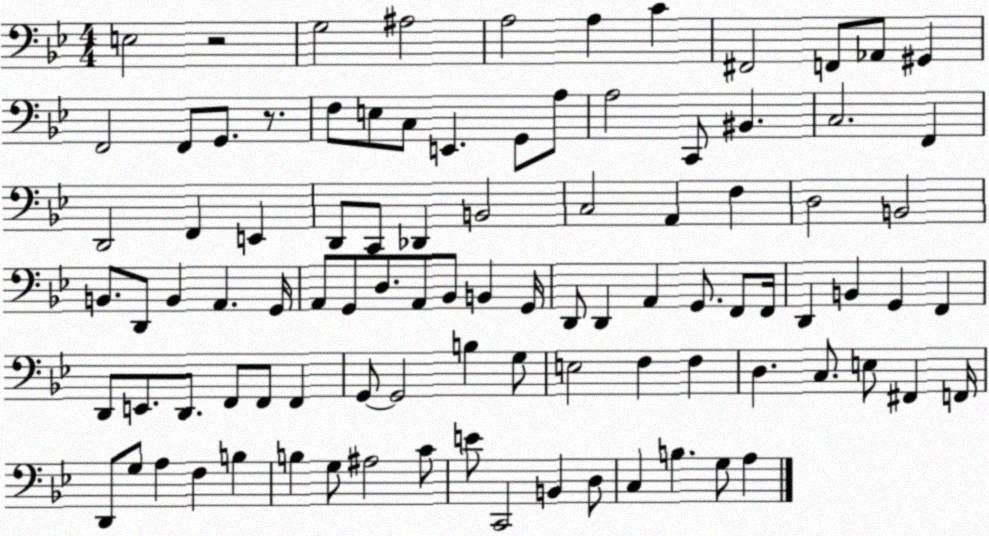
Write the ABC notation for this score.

X:1
T:
M:4/4
L:1/8
K:Bb clef=bass
=E,4 z4 | G,4 ^A,4 | A,4 A,2 C2 | ^F,,4 =F,, _A,, ^G,,2 |
F,,4 F,, G,,3/2 z3/2 | F, =E, C, =E,,3 G,, A, | A,4 C,, ^B,,3 | C,6 F,,2 |
D,,4 F,,2 =E,,2 | D,, C,, _D,,2 =B,,4 | C,4 A,,2 F,2 | D,4 =B,,4 |
=B,,3/2 D,, =B,,2 A,,3 G,,/2 | A,, G,, D,3/2 A,, B,, =B,,2 G,,/2 | D,, D,,2 A,,2 G,,3/2 F,, F,,/2 | D,,2 =B,,2 G,,2 F,,2 |
D,, =E,,3/2 D,,3/2 F,, F,, F,,2 | G,,- G,,4 =B,2 G, | =E,4 F,2 F,2 | D,3 C,3/2 =E, ^F,,2 =F,,/2 |
D,, G, A,2 F,2 =B,2 | =B,2 G, ^A,4 C | =E C,,4 =B,,2 D, | C,2 =B,3 G, A,2 |]